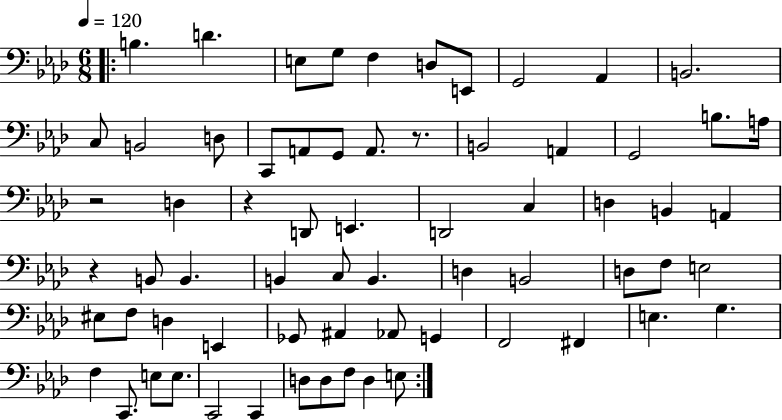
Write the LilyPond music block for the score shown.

{
  \clef bass
  \numericTimeSignature
  \time 6/8
  \key aes \major
  \tempo 4 = 120
  \repeat volta 2 { \bar ".|:" b4. d'4. | e8 g8 f4 d8 e,8 | g,2 aes,4 | b,2. | \break c8 b,2 d8 | c,8 a,8 g,8 a,8. r8. | b,2 a,4 | g,2 b8. a16 | \break r2 d4 | r4 d,8 e,4. | d,2 c4 | d4 b,4 a,4 | \break r4 b,8 b,4. | b,4 c8 b,4. | d4 b,2 | d8 f8 e2 | \break eis8 f8 d4 e,4 | ges,8 ais,4 aes,8 g,4 | f,2 fis,4 | e4. g4. | \break f4 c,8. e8 e8. | c,2 c,4 | d8 d8 f8 d4 e8 | }
}